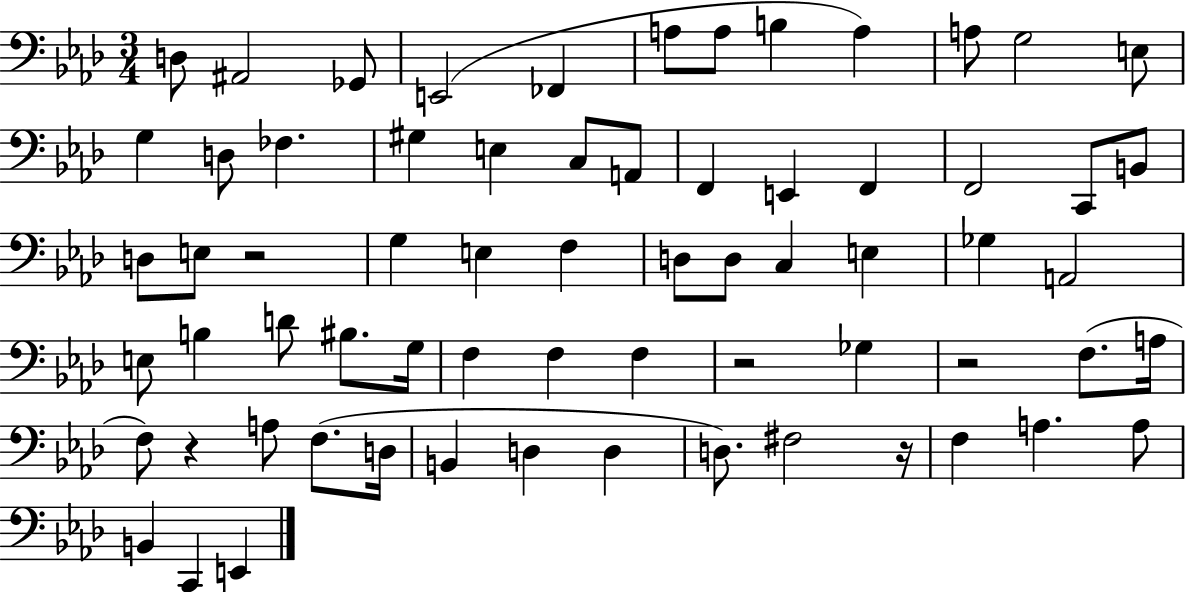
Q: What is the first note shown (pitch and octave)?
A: D3